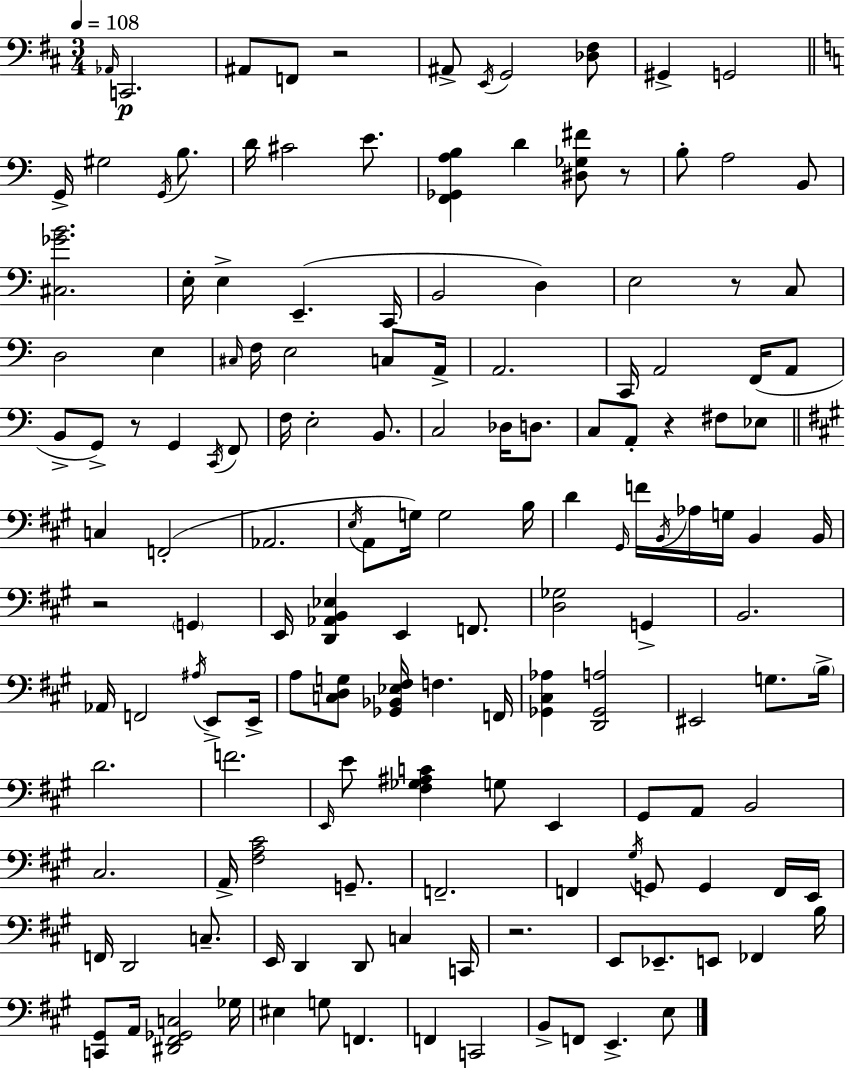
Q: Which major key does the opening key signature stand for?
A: D major